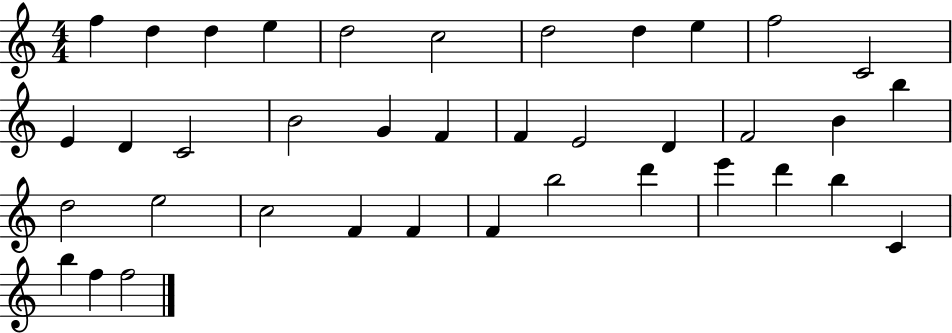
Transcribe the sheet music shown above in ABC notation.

X:1
T:
M:4/4
L:1/8
K:C
f2 d2 d2 e2 | d4 c4 | d4 d2 e2 | f4 C4 |
E2 D2 C4 | B4 G2 F2 | F2 E4 D2 | F4 B2 b2 |
d4 e4 | c4 F2 F2 | F2 b4 d'2 | e'2 d'2 b2 C2 |
b2 f2 f4 |]